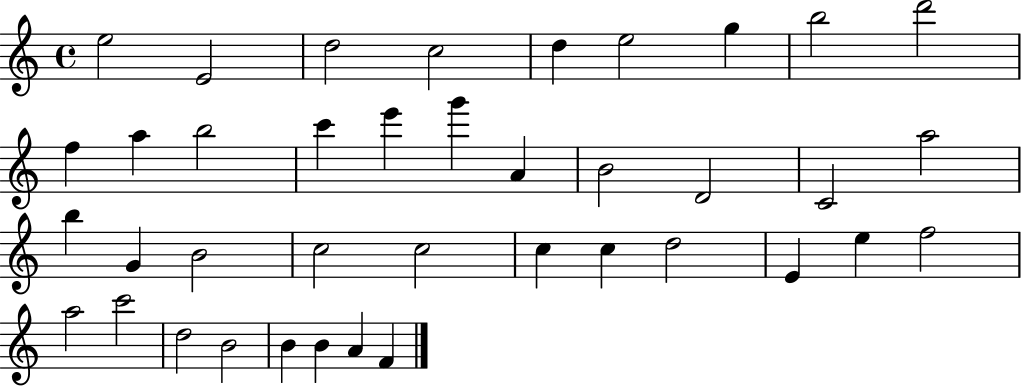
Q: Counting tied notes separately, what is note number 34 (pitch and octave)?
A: D5